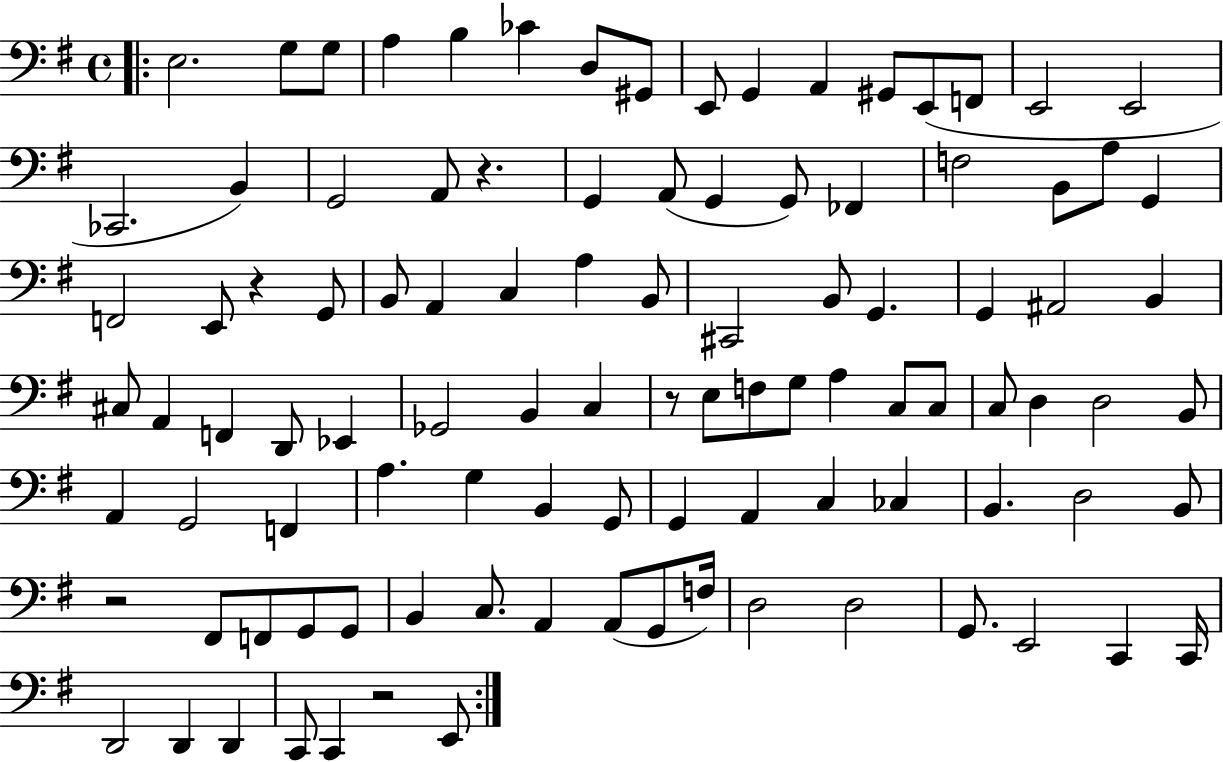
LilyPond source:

{
  \clef bass
  \time 4/4
  \defaultTimeSignature
  \key g \major
  \repeat volta 2 { \bar ".|:" e2. g8 g8 | a4 b4 ces'4 d8 gis,8 | e,8 g,4 a,4 gis,8 e,8( f,8 | e,2 e,2 | \break ces,2. b,4) | g,2 a,8 r4. | g,4 a,8( g,4 g,8) fes,4 | f2 b,8 a8 g,4 | \break f,2 e,8 r4 g,8 | b,8 a,4 c4 a4 b,8 | cis,2 b,8 g,4. | g,4 ais,2 b,4 | \break cis8 a,4 f,4 d,8 ees,4 | ges,2 b,4 c4 | r8 e8 f8 g8 a4 c8 c8 | c8 d4 d2 b,8 | \break a,4 g,2 f,4 | a4. g4 b,4 g,8 | g,4 a,4 c4 ces4 | b,4. d2 b,8 | \break r2 fis,8 f,8 g,8 g,8 | b,4 c8. a,4 a,8( g,8 f16) | d2 d2 | g,8. e,2 c,4 c,16 | \break d,2 d,4 d,4 | c,8 c,4 r2 e,8 | }
}